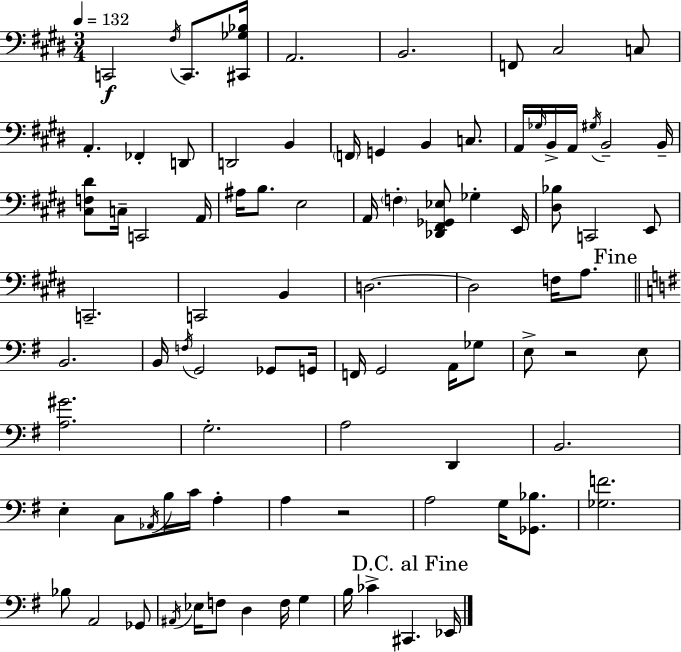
X:1
T:
M:3/4
L:1/8
Q:1/4=132
K:E clef=bass
!f!=C,,4 {/F,/2} =C,,3/2 [^C,,_G,_B,]/2 | A,,6 | B,,6 | =F,, C,4 =C, |
.A,,3 ._F,,2 =D,, | =D,,4 B,,2 | =F,,/2 =G,,2 B,,2 =C,3/2 | A,,/2 {_G,/2} !accent!B,,/2 A,,/2 {/^G,/2} !tenuto!B,,4 !tenuto!B,,/2 |
[C,=F,D] !tenuto!=C,/2 =C,,4 A,,/2 | ^A,/2 B,3/2 E,4 | A,,/2 .=F,2 [_D,,^F,,_G,,_E,] ._G,2 =E,,/2 | [D,_B,] =C,,4 E,, |
!tenuto!=C,,6 | =C,,4 B,,2 | =D,6- | =D,4 =F,/2 A,3/2 "^Fine"||
K:G clef=bass
B,,6 | B,,/2 {/=F,/2} G,,4 _G,, =G,,/2 | =F,,/2 G,,4 A,,/2 _G, | !accent!E, z4 E, |
[A,^G]6 | .G,6 | A,4 D,,2 | B,,6 |
.E,2 C, {/_A,,/2} B,/2 C/2 .=A,2 | A,2 z4 | A,4 G,/2 [_G,,_B,]3/2 | [_G,=F]6 |
_B, A,,4 _G,, | {/^A,,/2} _E,/2 =F, D,2 =F,/2 G,2 | B,/2 !accent!_C2 ^C,,3 _E,,/2 "^D.C. al Fine"|]